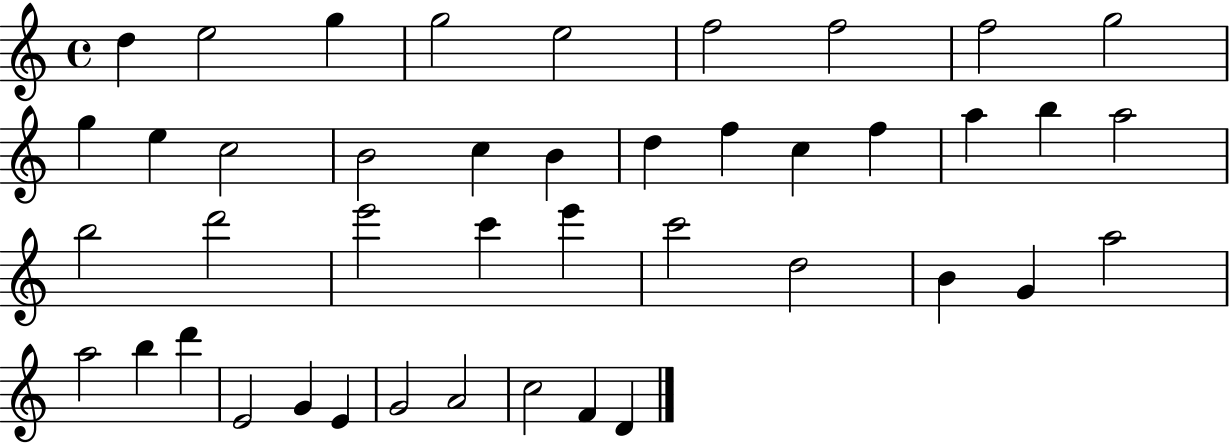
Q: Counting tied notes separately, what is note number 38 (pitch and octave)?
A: E4